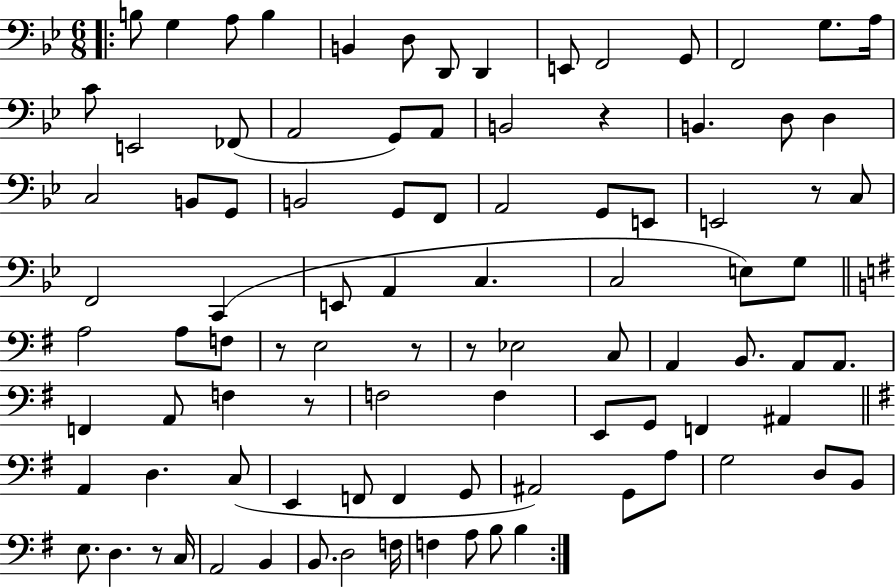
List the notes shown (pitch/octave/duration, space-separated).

B3/e G3/q A3/e B3/q B2/q D3/e D2/e D2/q E2/e F2/h G2/e F2/h G3/e. A3/s C4/e E2/h Fb2/e A2/h G2/e A2/e B2/h R/q B2/q. D3/e D3/q C3/h B2/e G2/e B2/h G2/e F2/e A2/h G2/e E2/e E2/h R/e C3/e F2/h C2/q E2/e A2/q C3/q. C3/h E3/e G3/e A3/h A3/e F3/e R/e E3/h R/e R/e Eb3/h C3/e A2/q B2/e. A2/e A2/e. F2/q A2/e F3/q R/e F3/h F3/q E2/e G2/e F2/q A#2/q A2/q D3/q. C3/e E2/q F2/e F2/q G2/e A#2/h G2/e A3/e G3/h D3/e B2/e E3/e. D3/q. R/e C3/s A2/h B2/q B2/e. D3/h F3/s F3/q A3/e B3/e B3/q